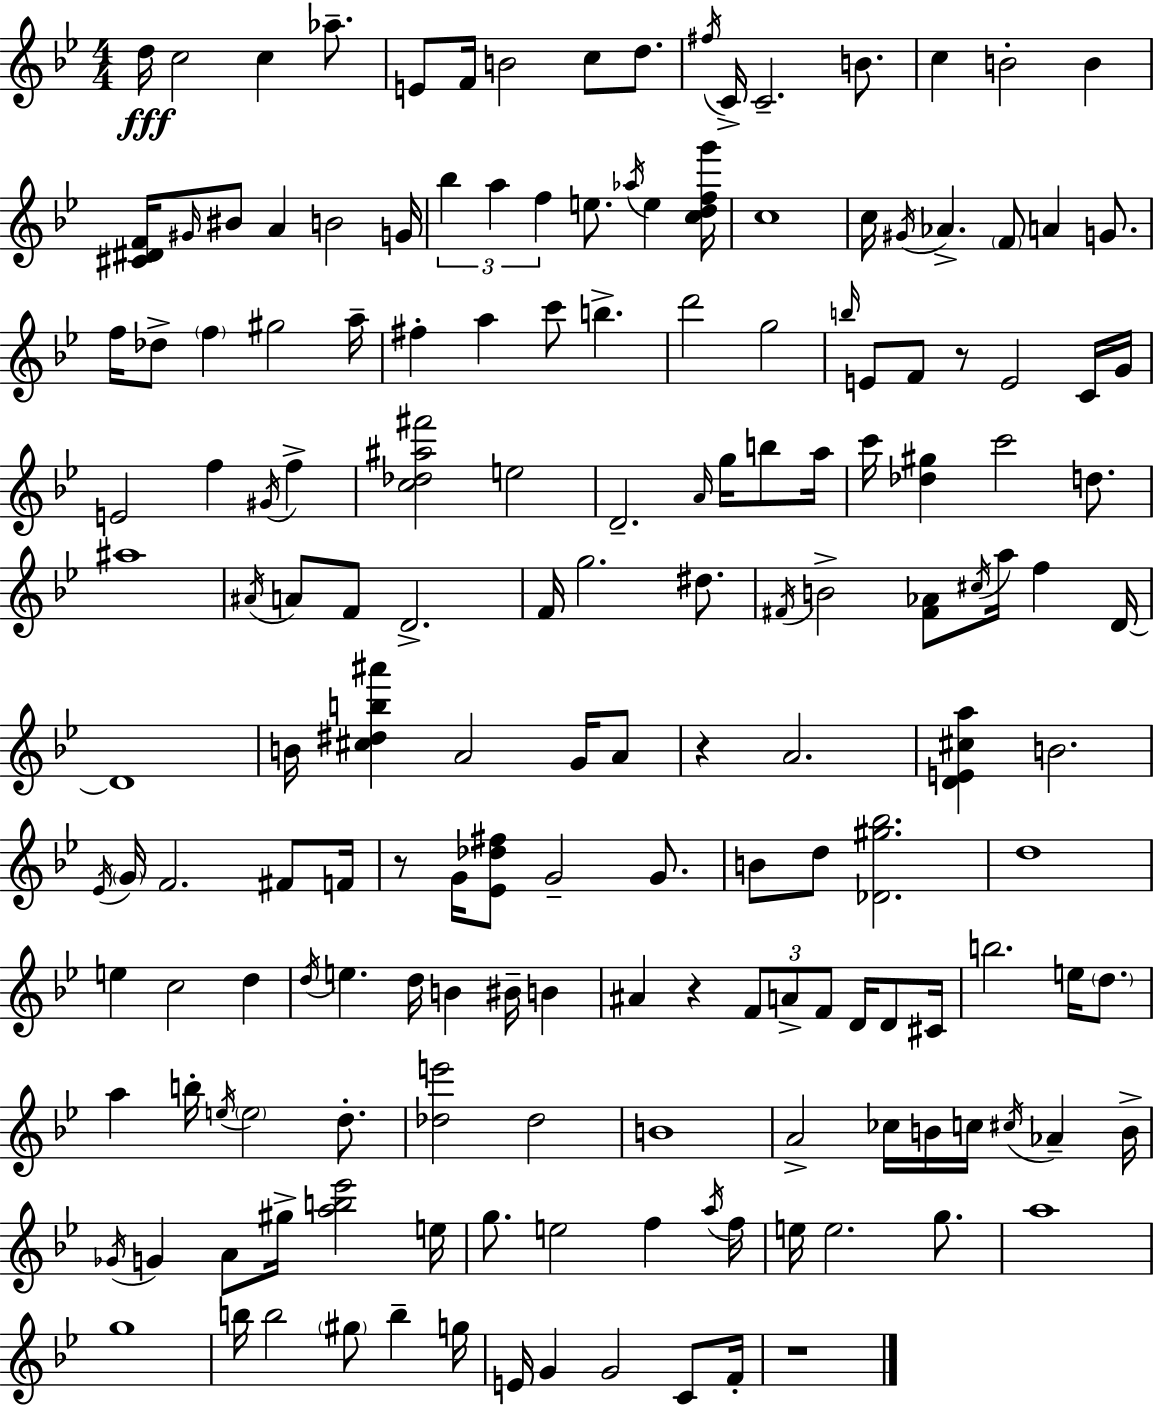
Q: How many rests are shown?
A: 5